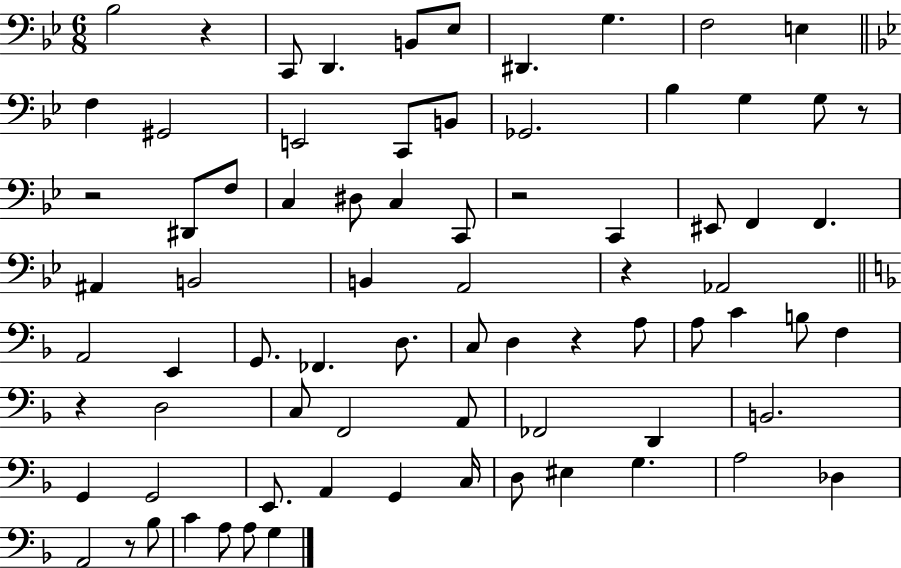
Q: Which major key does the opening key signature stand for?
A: Bb major